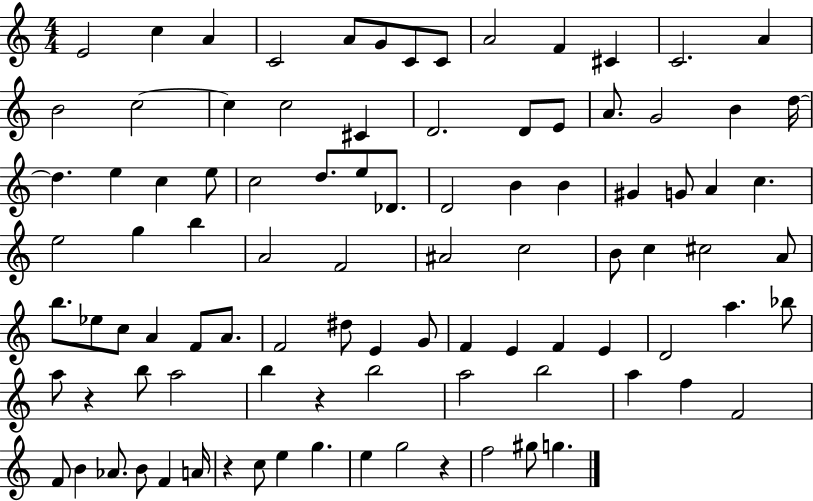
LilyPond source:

{
  \clef treble
  \numericTimeSignature
  \time 4/4
  \key c \major
  e'2 c''4 a'4 | c'2 a'8 g'8 c'8 c'8 | a'2 f'4 cis'4 | c'2. a'4 | \break b'2 c''2~ | c''4 c''2 cis'4 | d'2. d'8 e'8 | a'8. g'2 b'4 d''16~ | \break d''4. e''4 c''4 e''8 | c''2 d''8. e''8 des'8. | d'2 b'4 b'4 | gis'4 g'8 a'4 c''4. | \break e''2 g''4 b''4 | a'2 f'2 | ais'2 c''2 | b'8 c''4 cis''2 a'8 | \break b''8. ees''8 c''8 a'4 f'8 a'8. | f'2 dis''8 e'4 g'8 | f'4 e'4 f'4 e'4 | d'2 a''4. bes''8 | \break a''8 r4 b''8 a''2 | b''4 r4 b''2 | a''2 b''2 | a''4 f''4 f'2 | \break f'8 b'4 aes'8. b'8 f'4 a'16 | r4 c''8 e''4 g''4. | e''4 g''2 r4 | f''2 gis''8 g''4. | \break \bar "|."
}